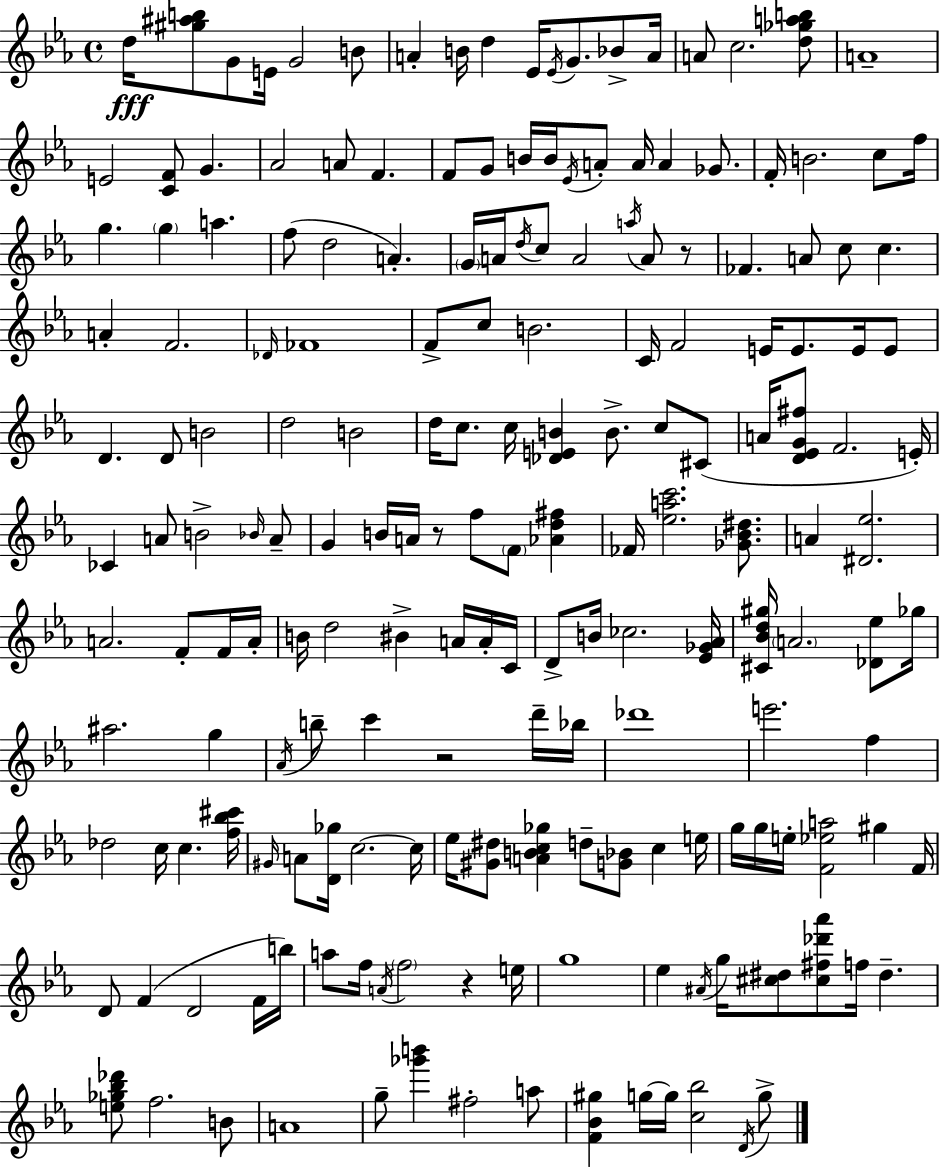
X:1
T:
M:C
L:1/8
K:Cm
!fff!d/2 [^g^a=b] =G =E/2 =G4 =B | .=A2 =B/2 d2 E/2 {/E/2} G3/2 !accent!_B =A/2 | =A c6 [d_g=a=b] | !tenuto!=A8 |
=E4 [CF] G3 | A4 =A F3 | F G =B/2 =B/2 {/E/2} .=A =A/2 =A2 _G3/2 | .F/2 =B6 c f/2 |
g3 g2 =a3 | (f d4 .=A3) | G/2 =A/2 {/d/2} c =A4 {/=a/2} =A z | _F3 =A c c3 |
.=A2 F6 | {_D/2} _F8 | !accent!F c =B6 | C/2 F4 =E/2 =E3/2 =E/2 =E |
D3 D =B4 | d4 =B4 | d/2 c3/2 c/2 [_D=E=B]2 !accent!=B3/2 c (^C | =A/2 [DEG^f] =F6 .=E/2) |
_C2 =A !accent!=B4 {_B/2} !tenuto!=A | G2 =B/2 =A/2 z f F [_Ad^f]2 | _F/2 [e=ac']6 [_GB^d]3/2 | =A2 [^De]6 |
=A6 .F F/2 .=A/2 | =B/2 d4 !accent!^B2 =A/2 .=A/2 C/2 | !accent!D =B/2 _c6 [E_GA]/2 | [^CBd^g]/2 =A6 [_De] _g/2 |
^a6 g2 | {/A/2} !tenuto!=b c'2 z4 !tenuto!d'/2 _b/2 | _d'8 | =e'6 f2 |
_d4 c/2 c3 [fb^c']/2 | {^G/2} =A [D_g]/2 c6- c/2 | e/2 [^G^d] [=A=Bc_g]2 !tenuto!=d [=G_B] c2 =e/2 | g/2 g/2 .=e/2 [F_e=a]4 ^g2 F/2 |
D (F2 D4 F/2 =b/2) | =a f/2 {/=A/2} f4 z2 =e/2 | g8 | e2 {/^A/2} g/2 [^c^d] [^c^f_d'_a'] =f/2 !tenuto!^d3 |
[=e_gb_d'] f6 =B | =A8 | !tenuto!g [_g'=b']2 .^f4 =a | [FB^g]2 =g/2- =g/2 [cb]4 {/D/2} !accent!=g |]